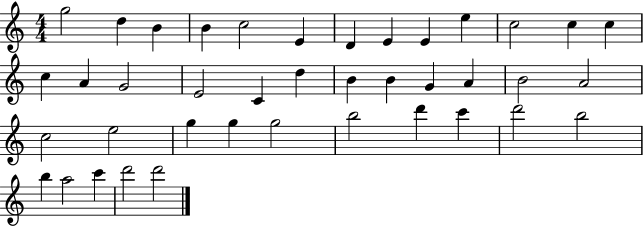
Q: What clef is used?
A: treble